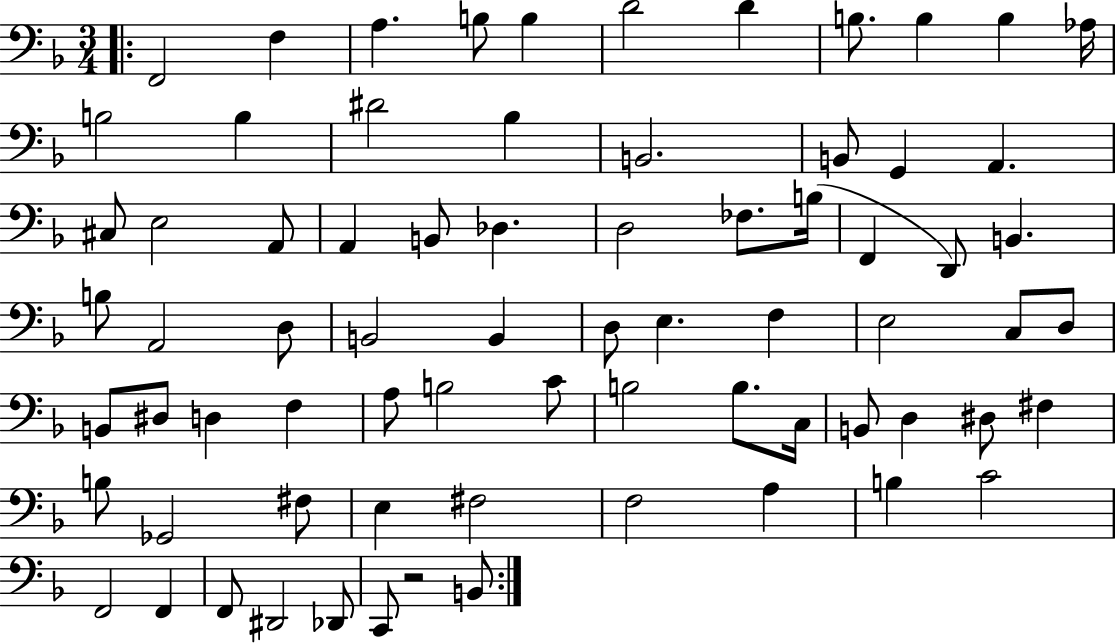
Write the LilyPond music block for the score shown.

{
  \clef bass
  \numericTimeSignature
  \time 3/4
  \key f \major
  \repeat volta 2 { \bar ".|:" f,2 f4 | a4. b8 b4 | d'2 d'4 | b8. b4 b4 aes16 | \break b2 b4 | dis'2 bes4 | b,2. | b,8 g,4 a,4. | \break cis8 e2 a,8 | a,4 b,8 des4. | d2 fes8. b16( | f,4 d,8) b,4. | \break b8 a,2 d8 | b,2 b,4 | d8 e4. f4 | e2 c8 d8 | \break b,8 dis8 d4 f4 | a8 b2 c'8 | b2 b8. c16 | b,8 d4 dis8 fis4 | \break b8 ges,2 fis8 | e4 fis2 | f2 a4 | b4 c'2 | \break f,2 f,4 | f,8 dis,2 des,8 | c,8 r2 b,8 | }
}